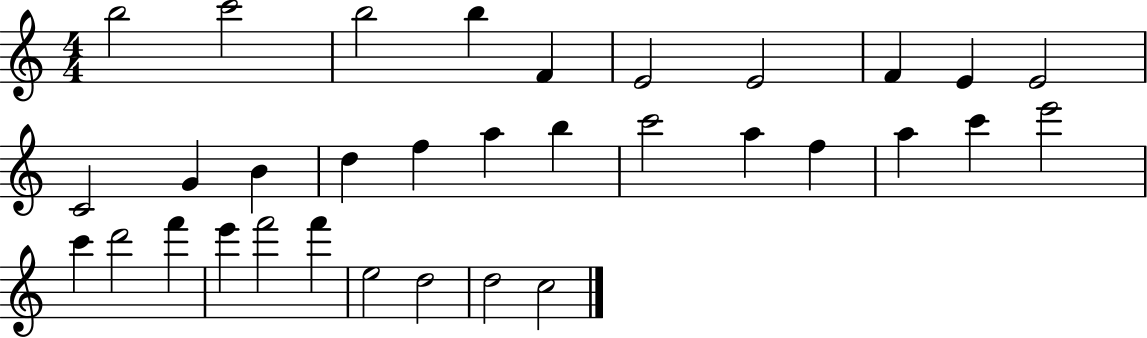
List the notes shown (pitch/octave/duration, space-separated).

B5/h C6/h B5/h B5/q F4/q E4/h E4/h F4/q E4/q E4/h C4/h G4/q B4/q D5/q F5/q A5/q B5/q C6/h A5/q F5/q A5/q C6/q E6/h C6/q D6/h F6/q E6/q F6/h F6/q E5/h D5/h D5/h C5/h